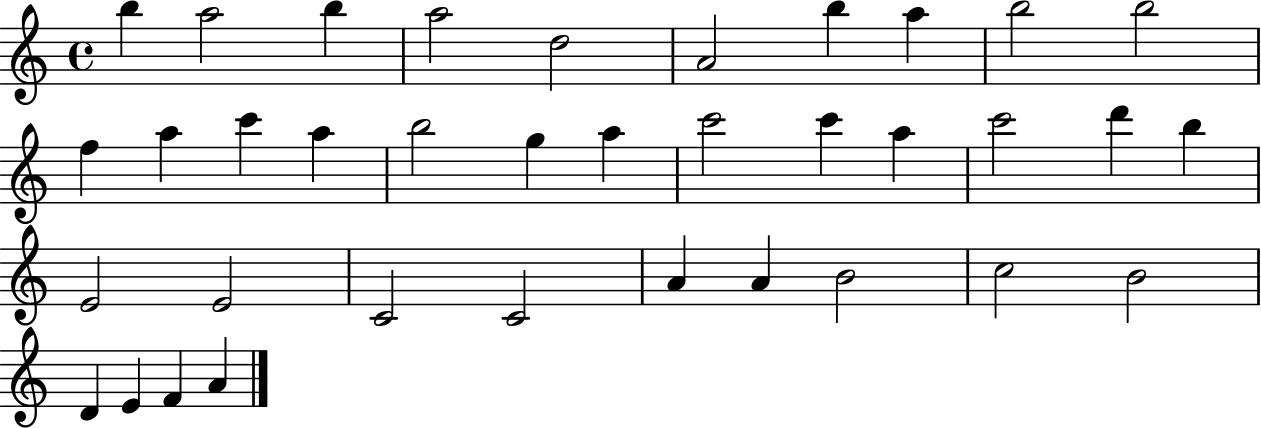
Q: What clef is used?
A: treble